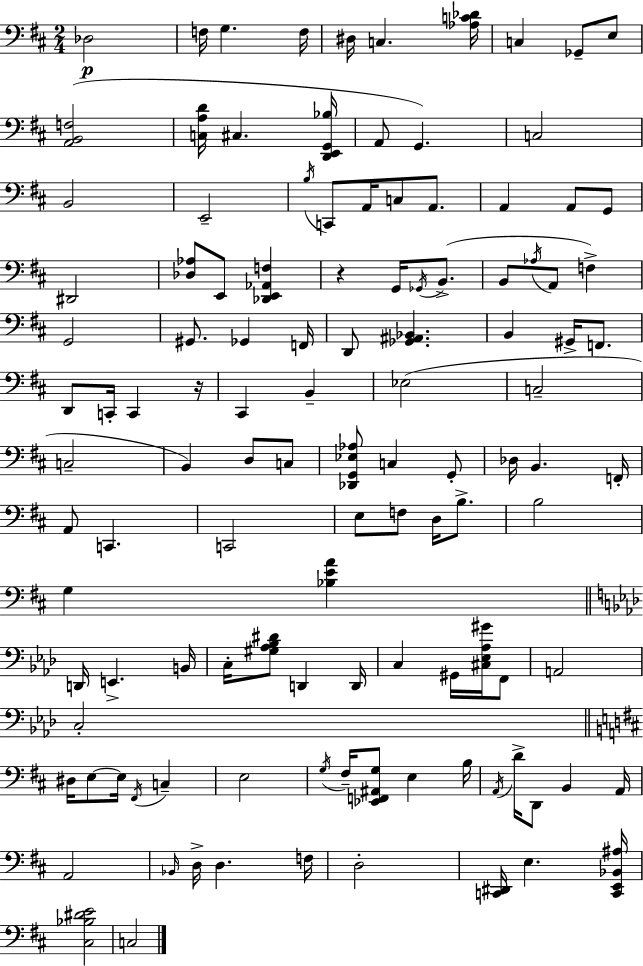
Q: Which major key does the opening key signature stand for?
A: D major